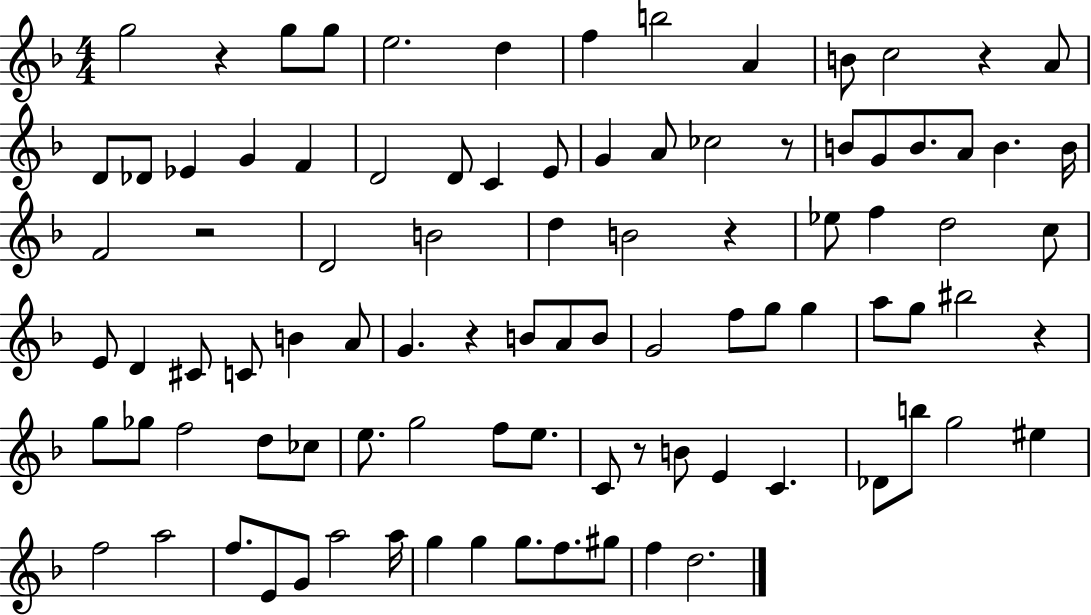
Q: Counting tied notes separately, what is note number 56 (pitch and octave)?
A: G5